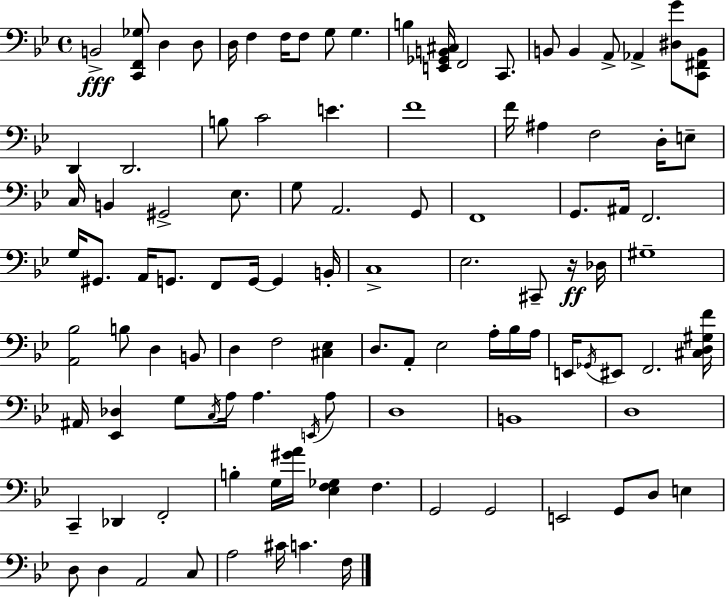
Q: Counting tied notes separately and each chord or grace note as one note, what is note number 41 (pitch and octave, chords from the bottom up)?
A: A#2